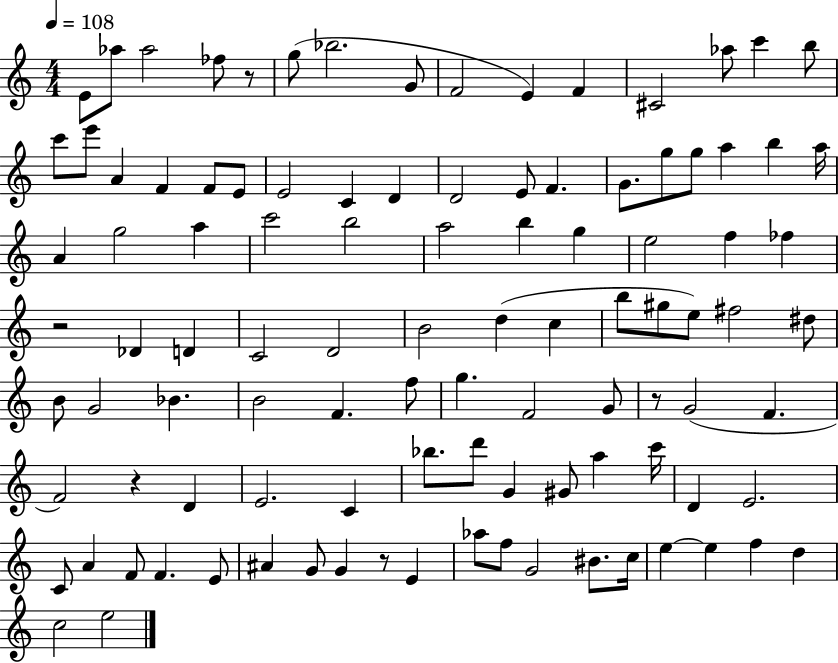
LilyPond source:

{
  \clef treble
  \numericTimeSignature
  \time 4/4
  \key c \major
  \tempo 4 = 108
  e'8 aes''8 aes''2 fes''8 r8 | g''8( bes''2. g'8 | f'2 e'4) f'4 | cis'2 aes''8 c'''4 b''8 | \break c'''8 e'''8 a'4 f'4 f'8 e'8 | e'2 c'4 d'4 | d'2 e'8 f'4. | g'8. g''8 g''8 a''4 b''4 a''16 | \break a'4 g''2 a''4 | c'''2 b''2 | a''2 b''4 g''4 | e''2 f''4 fes''4 | \break r2 des'4 d'4 | c'2 d'2 | b'2 d''4( c''4 | b''8 gis''8 e''8) fis''2 dis''8 | \break b'8 g'2 bes'4. | b'2 f'4. f''8 | g''4. f'2 g'8 | r8 g'2( f'4. | \break f'2) r4 d'4 | e'2. c'4 | bes''8. d'''8 g'4 gis'8 a''4 c'''16 | d'4 e'2. | \break c'8 a'4 f'8 f'4. e'8 | ais'4 g'8 g'4 r8 e'4 | aes''8 f''8 g'2 bis'8. c''16 | e''4~ e''4 f''4 d''4 | \break c''2 e''2 | \bar "|."
}